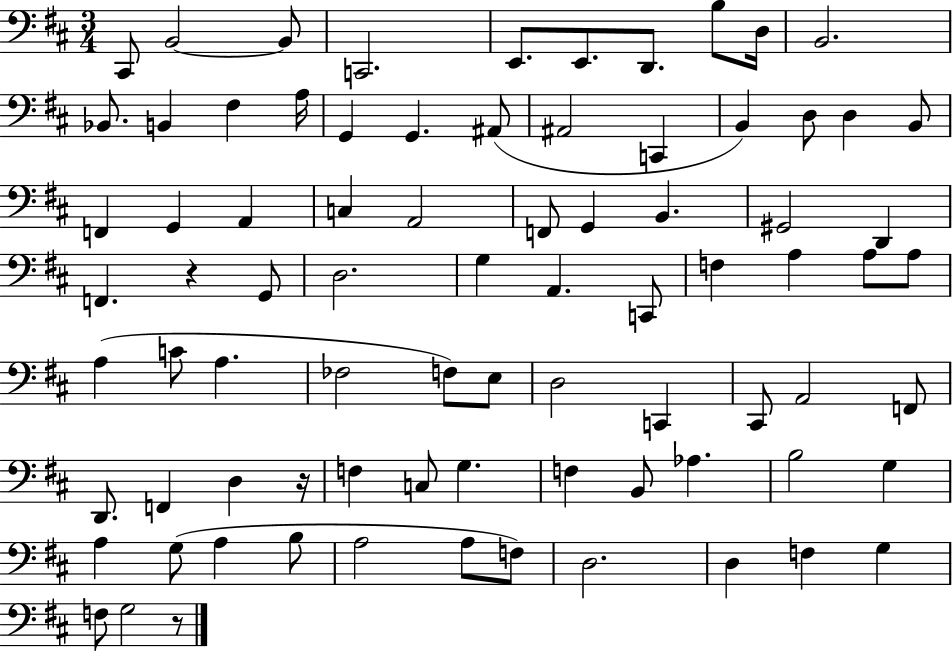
{
  \clef bass
  \numericTimeSignature
  \time 3/4
  \key d \major
  cis,8 b,2~ b,8 | c,2. | e,8. e,8. d,8. b8 d16 | b,2. | \break bes,8. b,4 fis4 a16 | g,4 g,4. ais,8( | ais,2 c,4 | b,4) d8 d4 b,8 | \break f,4 g,4 a,4 | c4 a,2 | f,8 g,4 b,4. | gis,2 d,4 | \break f,4. r4 g,8 | d2. | g4 a,4. c,8 | f4 a4 a8 a8 | \break a4( c'8 a4. | fes2 f8) e8 | d2 c,4 | cis,8 a,2 f,8 | \break d,8. f,4 d4 r16 | f4 c8 g4. | f4 b,8 aes4. | b2 g4 | \break a4 g8( a4 b8 | a2 a8 f8) | d2. | d4 f4 g4 | \break f8 g2 r8 | \bar "|."
}